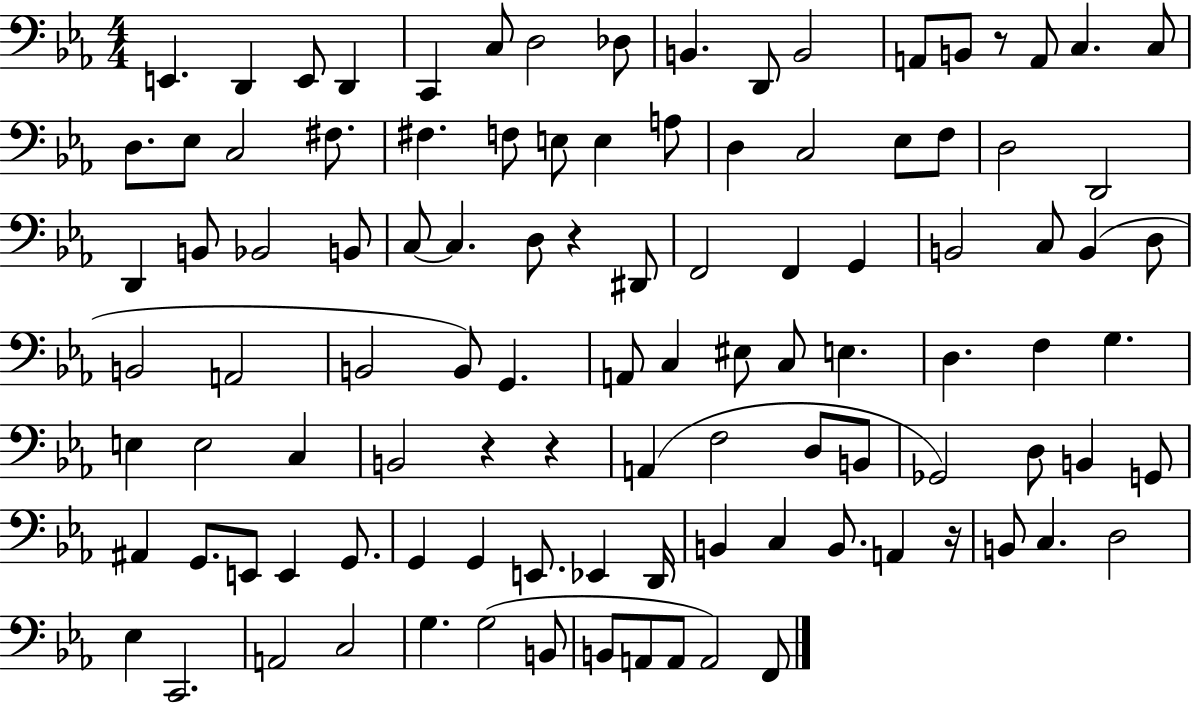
X:1
T:
M:4/4
L:1/8
K:Eb clef=bass
=E,,3 D,,2 =E,, D,,2 | C,,2 C, D,4 _D, | =B,,3 D,, =B,,4 | =A,, =B,, z =A,, C,3 C, |
D,3/2 E, C,4 ^F,3/2 | ^F,3 =F, =E, =E,2 =A, | D,2 C,4 E, F, | D,4 D,,4 |
D,,2 =B,, _B,,4 =B,, | C,- C,3 D, z2 ^D,, | F,,4 F,,2 G,,2 | =B,,4 C, (=B,,2 D, |
=B,,4 =A,,4 | =B,,4 =B,,) G,,3 | =A,, C,2 ^E, C, =E,3 | D,3 F,2 G,3 |
=E,2 =E,4 C,2 | =B,,4 z2 z2 | (=A,,2 F,4 D, =B,, | _G,,4) D, =B,,2 =G,, |
^A,,2 G,,3/2 =E,, =E,,2 G,,3/2 | G,,2 G,,2 =E,,3/2 _E,,2 D,,/2 | =B,,2 C,2 =B,,3/2 =A,,2 z/2 | =B,, C,3 D,4 |
E,2 C,,6 | =A,,4 C,4 | G,3 (G,4 =B,, | =B,, =A,, =A,, =A,,4) F,, |]